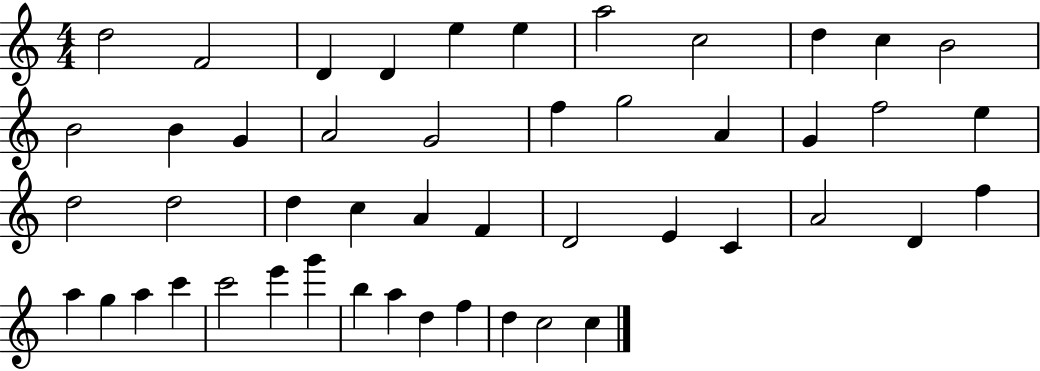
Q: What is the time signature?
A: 4/4